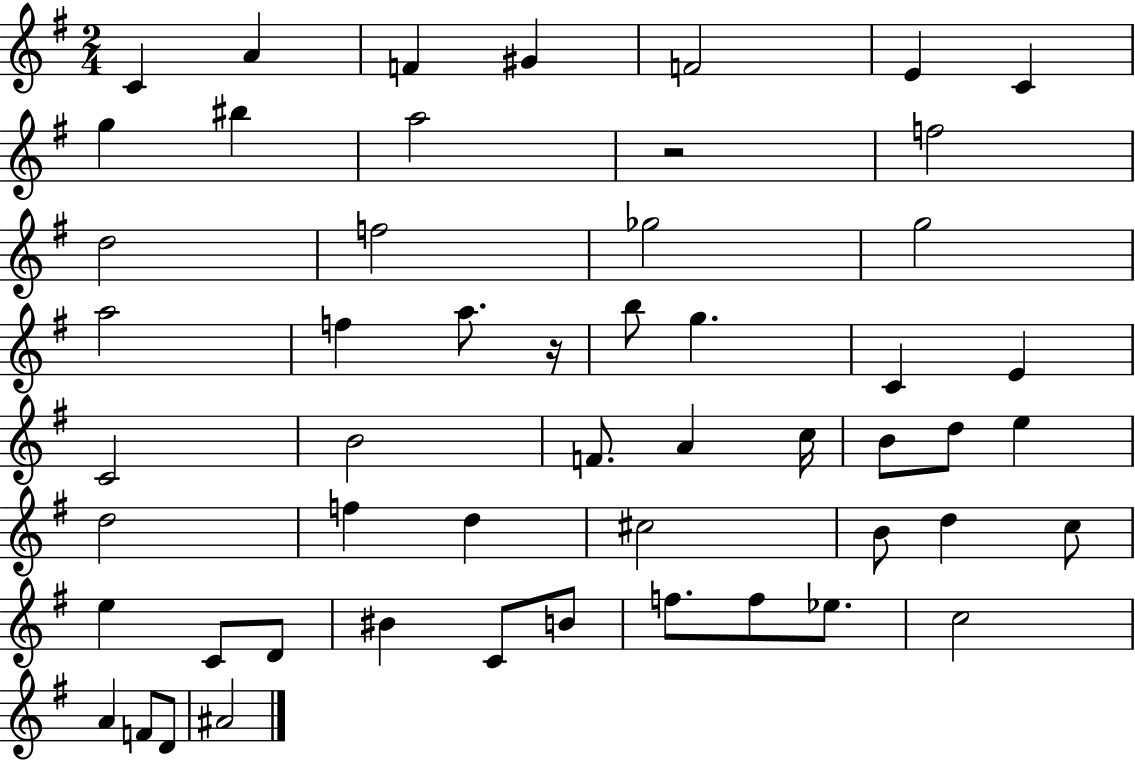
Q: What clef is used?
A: treble